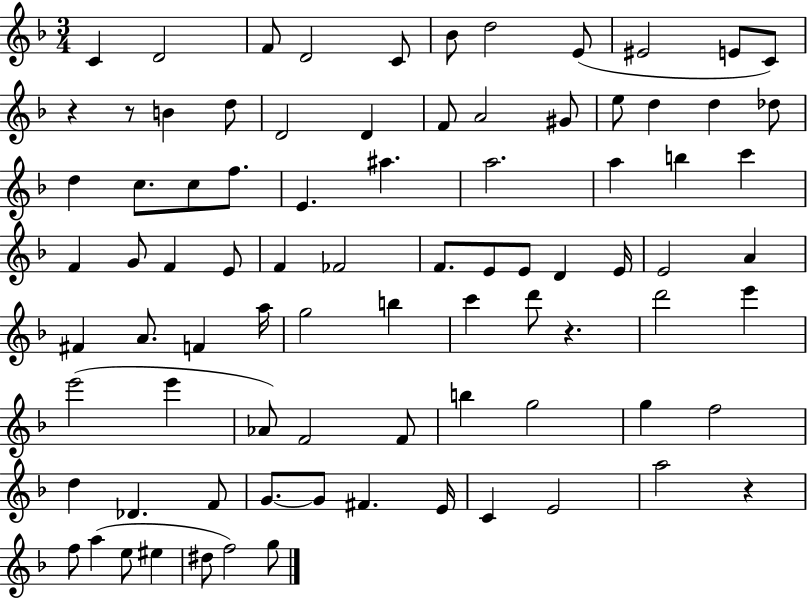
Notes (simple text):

C4/q D4/h F4/e D4/h C4/e Bb4/e D5/h E4/e E#4/h E4/e C4/e R/q R/e B4/q D5/e D4/h D4/q F4/e A4/h G#4/e E5/e D5/q D5/q Db5/e D5/q C5/e. C5/e F5/e. E4/q. A#5/q. A5/h. A5/q B5/q C6/q F4/q G4/e F4/q E4/e F4/q Fb4/h F4/e. E4/e E4/e D4/q E4/s E4/h A4/q F#4/q A4/e. F4/q A5/s G5/h B5/q C6/q D6/e R/q. D6/h E6/q E6/h E6/q Ab4/e F4/h F4/e B5/q G5/h G5/q F5/h D5/q Db4/q. F4/e G4/e. G4/e F#4/q. E4/s C4/q E4/h A5/h R/q F5/e A5/q E5/e E#5/q D#5/e F5/h G5/e